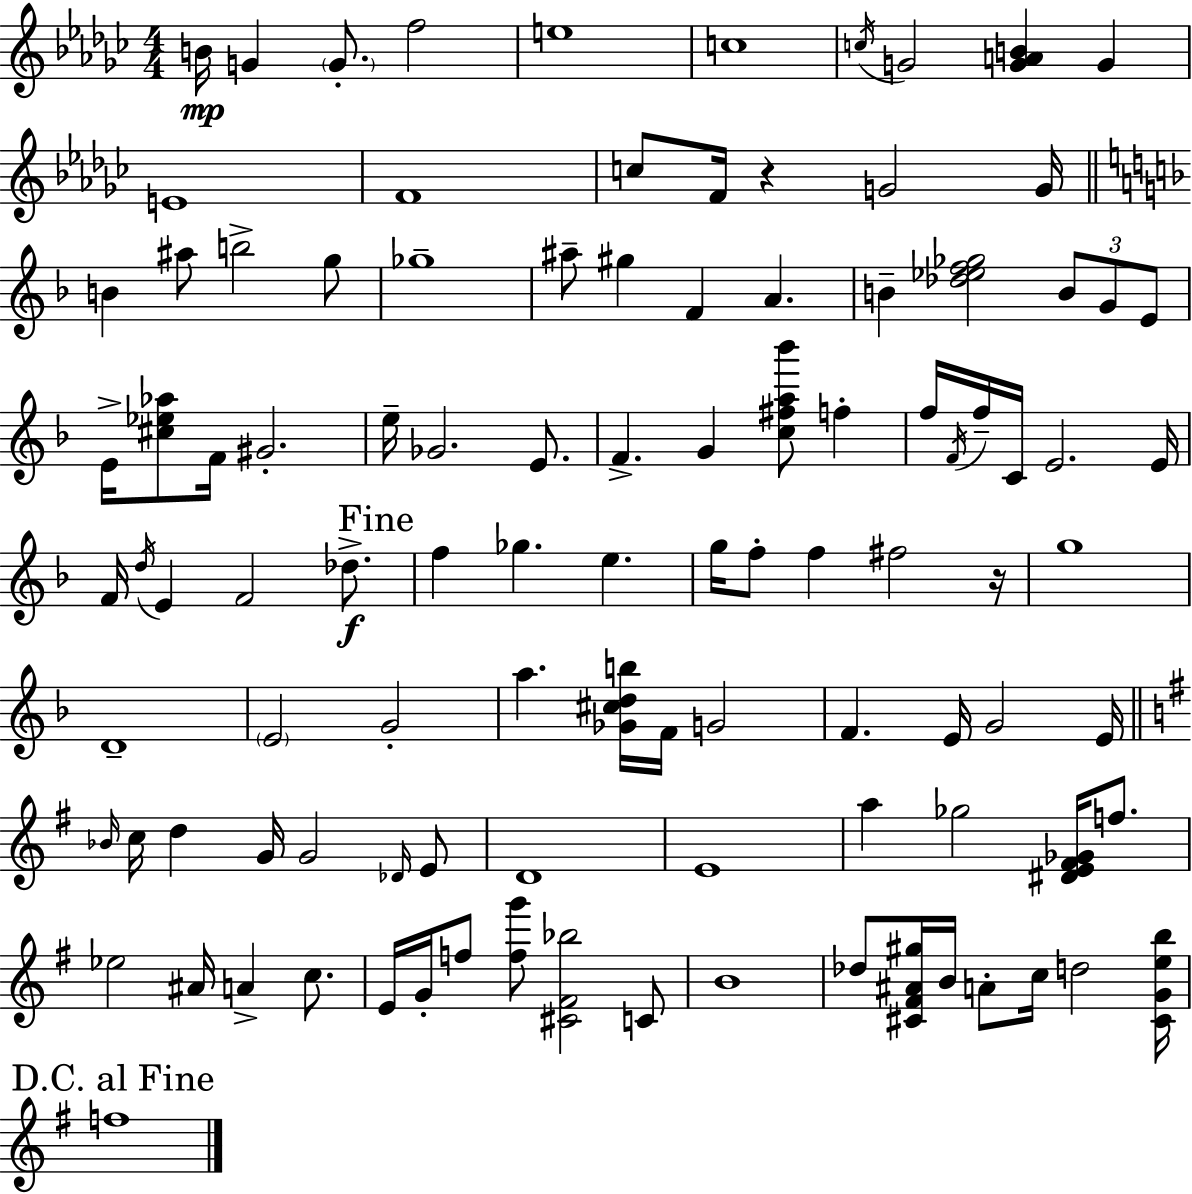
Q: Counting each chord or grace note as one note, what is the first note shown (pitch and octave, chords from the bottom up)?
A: B4